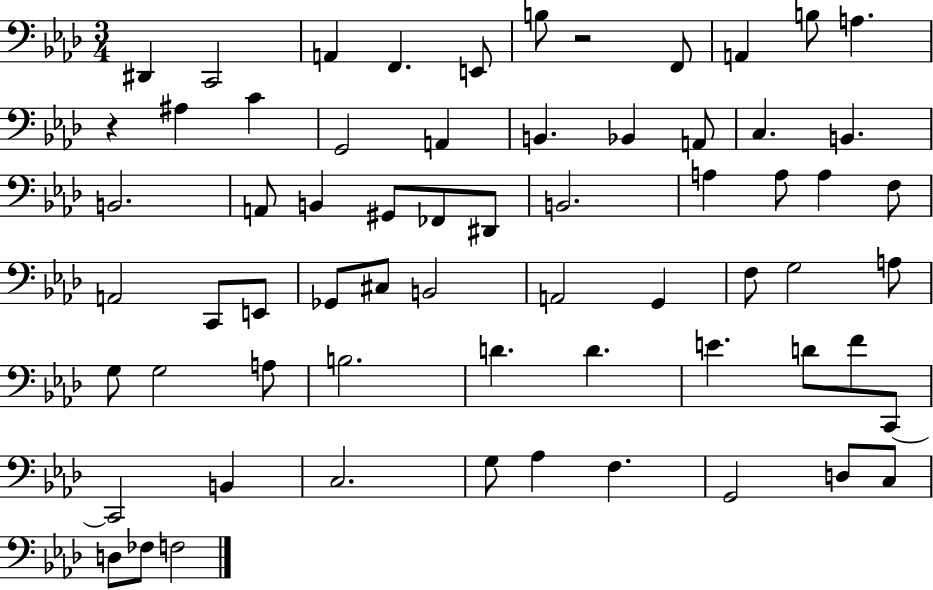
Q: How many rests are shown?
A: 2